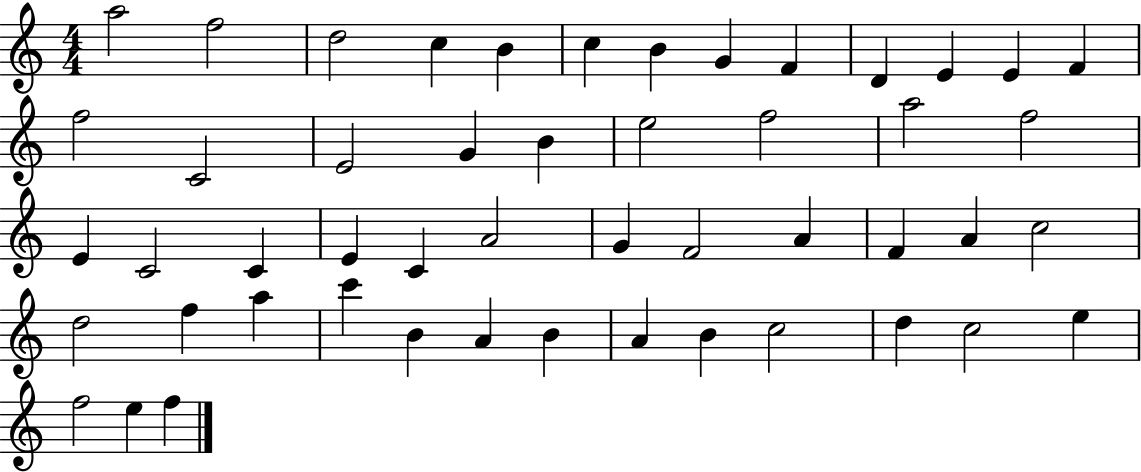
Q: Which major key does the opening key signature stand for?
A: C major